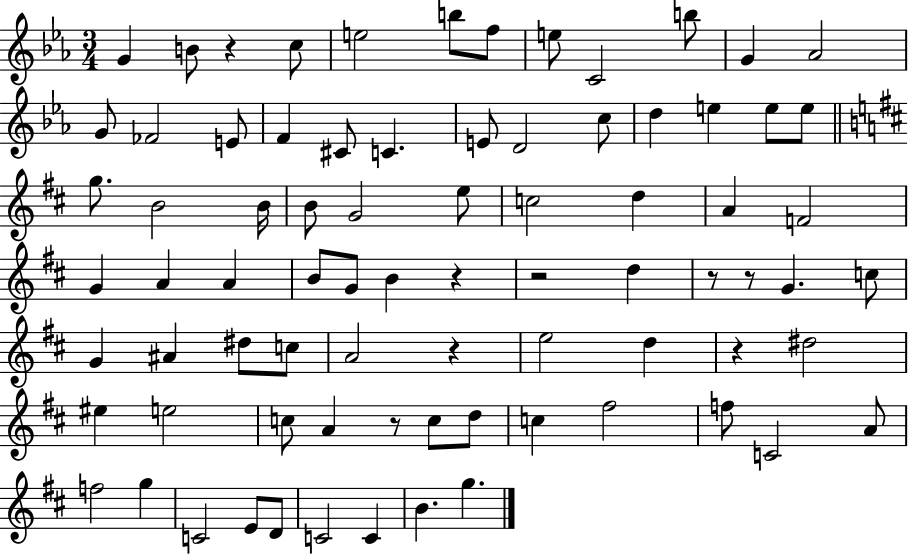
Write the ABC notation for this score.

X:1
T:
M:3/4
L:1/8
K:Eb
G2 =B z2 c | =e4 =b f | =e C4 =b | G2 A4 |
G _F4 =E | F2 ^C =C3 | =E D4 c | d2 =e2 =e =e ||
K:D
g3/2 B4 B/2 | B G4 e | =c4 d2 | A2 =F4 |
G2 A2 A2 | B G B2 z2 | z4 d2 | z z G3 =c |
G2 ^A2 ^d =c | A4 z2 | e4 d2 | z2 ^d4 |
^e2 =e4 | =c A2 z =c d | =c2 f4 | =f =C4 A |
=f4 g2 | =C4 E D | =C4 =C2 | B3 g3 |]